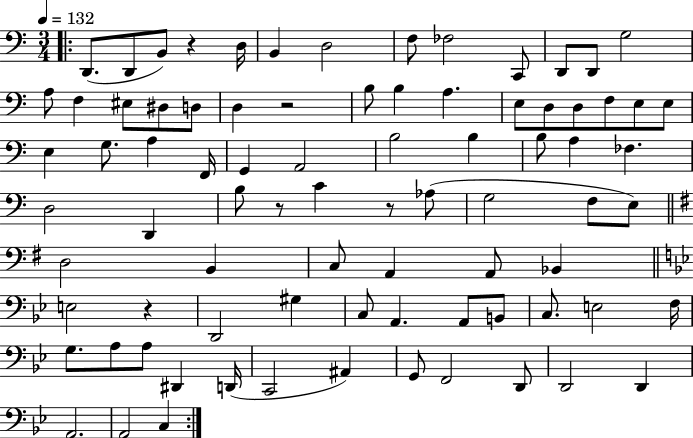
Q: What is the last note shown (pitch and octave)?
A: C3